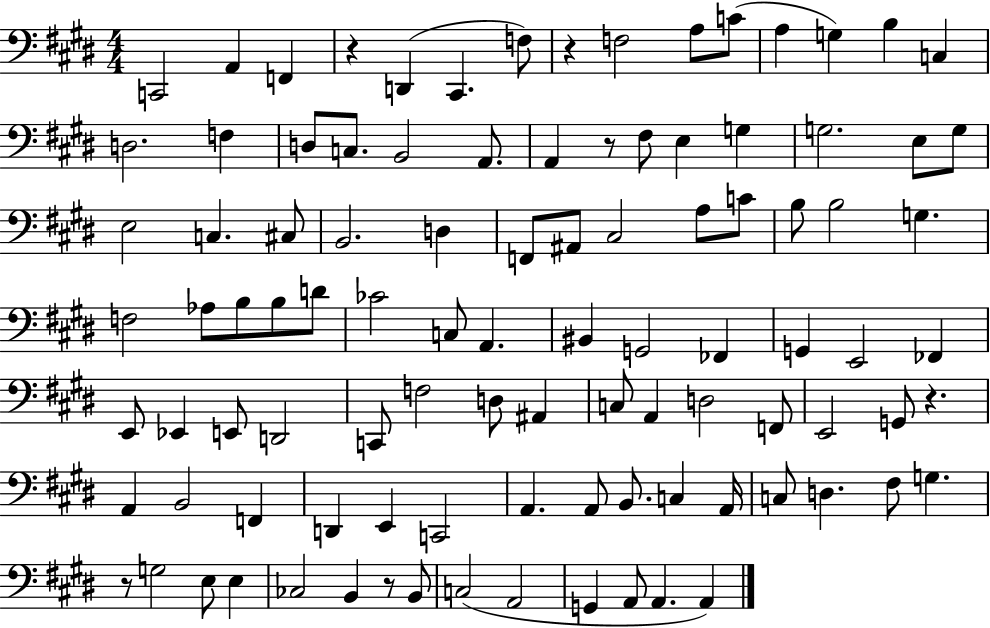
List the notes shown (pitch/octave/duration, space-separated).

C2/h A2/q F2/q R/q D2/q C#2/q. F3/e R/q F3/h A3/e C4/e A3/q G3/q B3/q C3/q D3/h. F3/q D3/e C3/e. B2/h A2/e. A2/q R/e F#3/e E3/q G3/q G3/h. E3/e G3/e E3/h C3/q. C#3/e B2/h. D3/q F2/e A#2/e C#3/h A3/e C4/e B3/e B3/h G3/q. F3/h Ab3/e B3/e B3/e D4/e Cb4/h C3/e A2/q. B#2/q G2/h Fb2/q G2/q E2/h Fb2/q E2/e Eb2/q E2/e D2/h C2/e F3/h D3/e A#2/q C3/e A2/q D3/h F2/e E2/h G2/e R/q. A2/q B2/h F2/q D2/q E2/q C2/h A2/q. A2/e B2/e. C3/q A2/s C3/e D3/q. F#3/e G3/q. R/e G3/h E3/e E3/q Cb3/h B2/q R/e B2/e C3/h A2/h G2/q A2/e A2/q. A2/q